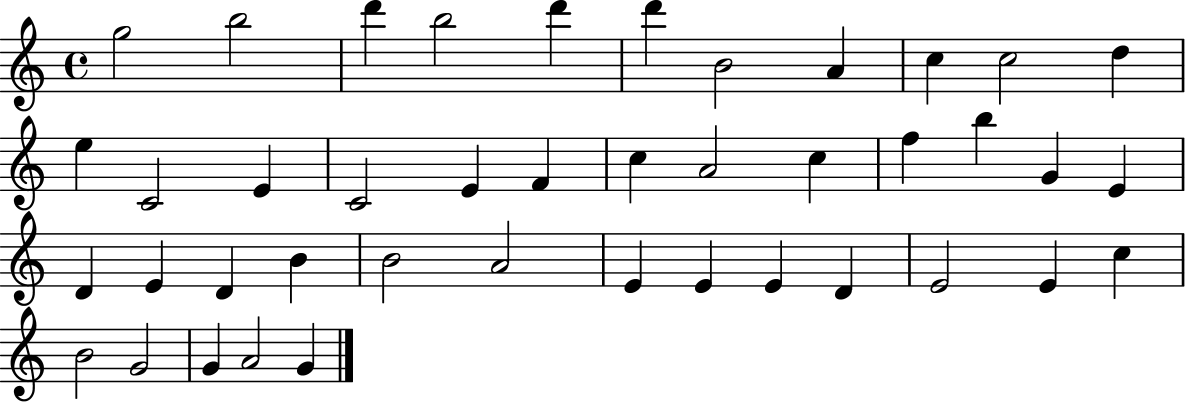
{
  \clef treble
  \time 4/4
  \defaultTimeSignature
  \key c \major
  g''2 b''2 | d'''4 b''2 d'''4 | d'''4 b'2 a'4 | c''4 c''2 d''4 | \break e''4 c'2 e'4 | c'2 e'4 f'4 | c''4 a'2 c''4 | f''4 b''4 g'4 e'4 | \break d'4 e'4 d'4 b'4 | b'2 a'2 | e'4 e'4 e'4 d'4 | e'2 e'4 c''4 | \break b'2 g'2 | g'4 a'2 g'4 | \bar "|."
}